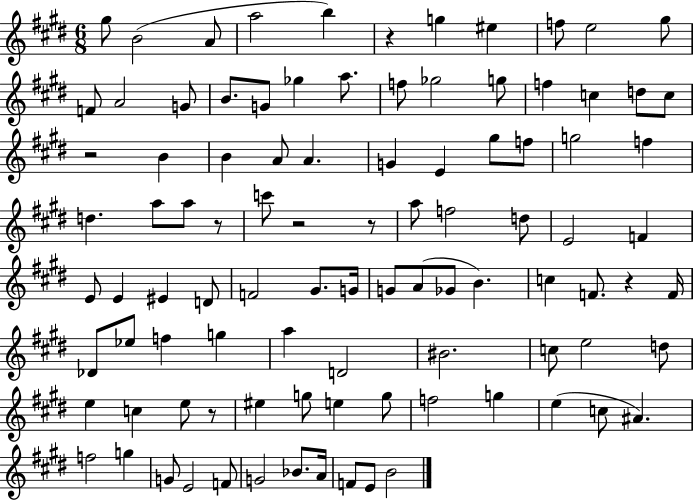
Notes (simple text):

G#5/e B4/h A4/e A5/h B5/q R/q G5/q E#5/q F5/e E5/h G#5/e F4/e A4/h G4/e B4/e. G4/e Gb5/q A5/e. F5/e Gb5/h G5/e F5/q C5/q D5/e C5/e R/h B4/q B4/q A4/e A4/q. G4/q E4/q G#5/e F5/e G5/h F5/q D5/q. A5/e A5/e R/e C6/e R/h R/e A5/e F5/h D5/e E4/h F4/q E4/e E4/q E#4/q D4/e F4/h G#4/e. G4/s G4/e A4/e Gb4/e B4/q. C5/q F4/e. R/q F4/s Db4/e Eb5/e F5/q G5/q A5/q D4/h B#4/h. C5/e E5/h D5/e E5/q C5/q E5/e R/e E#5/q G5/e E5/q G5/e F5/h G5/q E5/q C5/e A#4/q. F5/h G5/q G4/e E4/h F4/e G4/h Bb4/e. A4/s F4/e E4/e B4/h